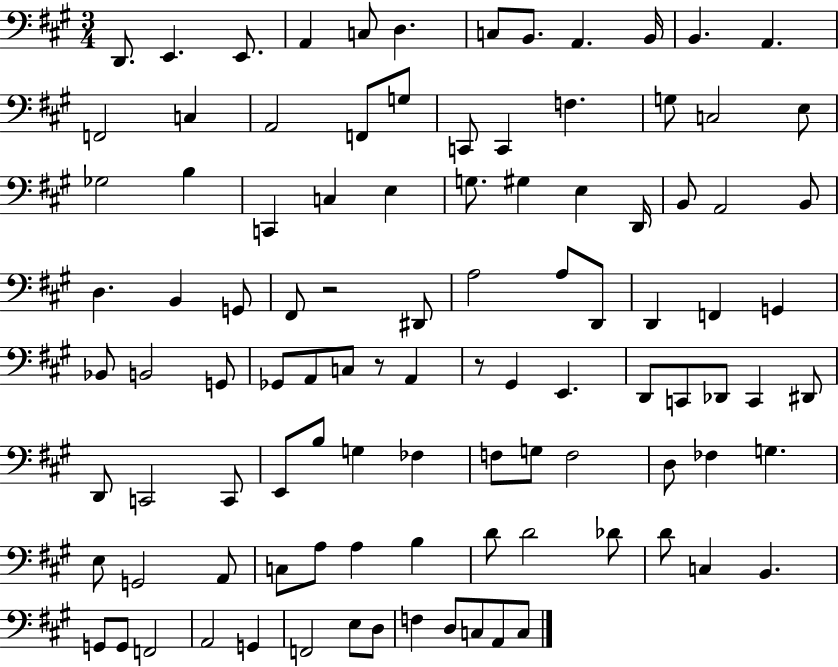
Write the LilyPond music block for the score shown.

{
  \clef bass
  \numericTimeSignature
  \time 3/4
  \key a \major
  d,8. e,4. e,8. | a,4 c8 d4. | c8 b,8. a,4. b,16 | b,4. a,4. | \break f,2 c4 | a,2 f,8 g8 | c,8 c,4 f4. | g8 c2 e8 | \break ges2 b4 | c,4 c4 e4 | g8. gis4 e4 d,16 | b,8 a,2 b,8 | \break d4. b,4 g,8 | fis,8 r2 dis,8 | a2 a8 d,8 | d,4 f,4 g,4 | \break bes,8 b,2 g,8 | ges,8 a,8 c8 r8 a,4 | r8 gis,4 e,4. | d,8 c,8 des,8 c,4 dis,8 | \break d,8 c,2 c,8 | e,8 b8 g4 fes4 | f8 g8 f2 | d8 fes4 g4. | \break e8 g,2 a,8 | c8 a8 a4 b4 | d'8 d'2 des'8 | d'8 c4 b,4. | \break g,8 g,8 f,2 | a,2 g,4 | f,2 e8 d8 | f4 d8 c8 a,8 c8 | \break \bar "|."
}